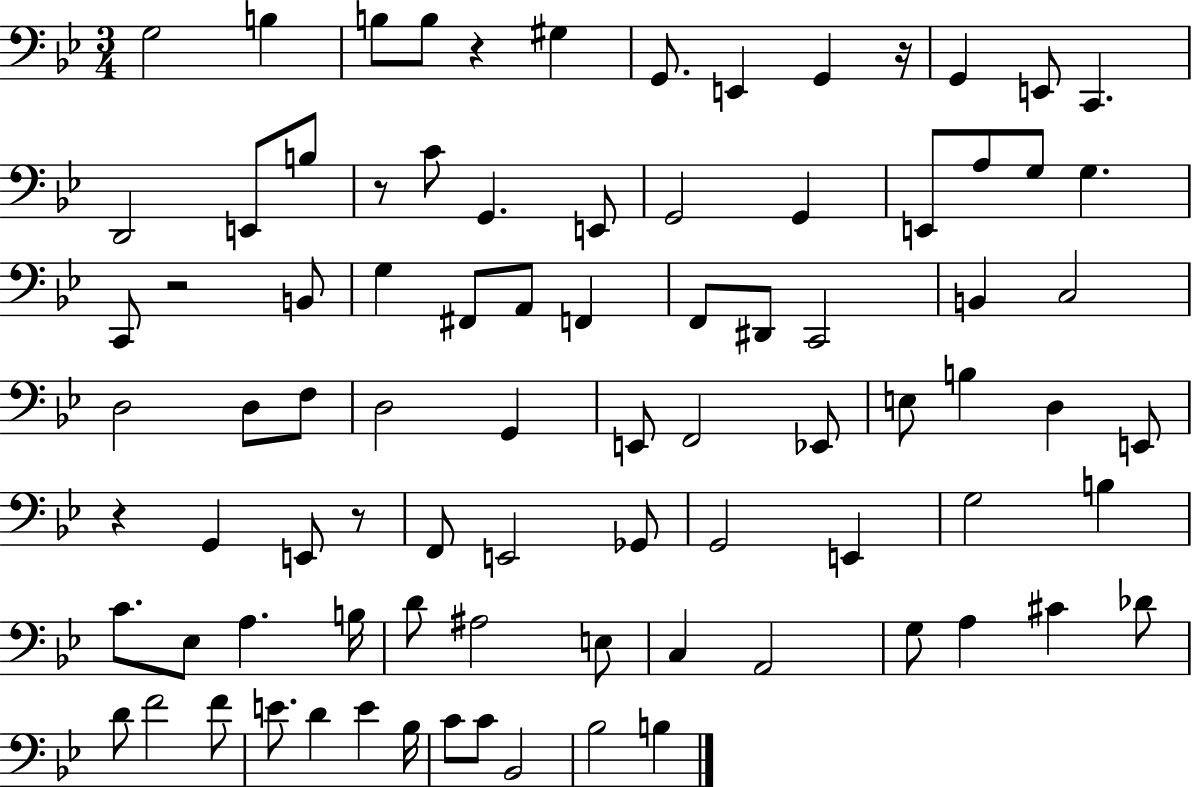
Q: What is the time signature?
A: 3/4